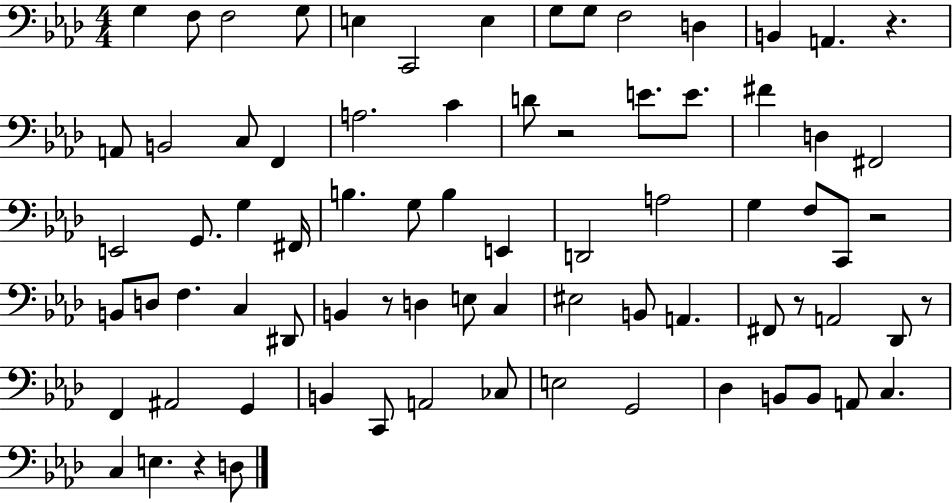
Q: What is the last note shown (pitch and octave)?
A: D3